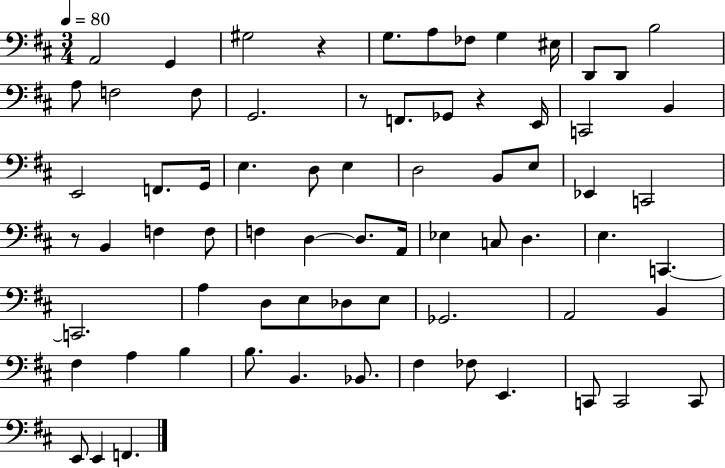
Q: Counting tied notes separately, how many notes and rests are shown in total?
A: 71